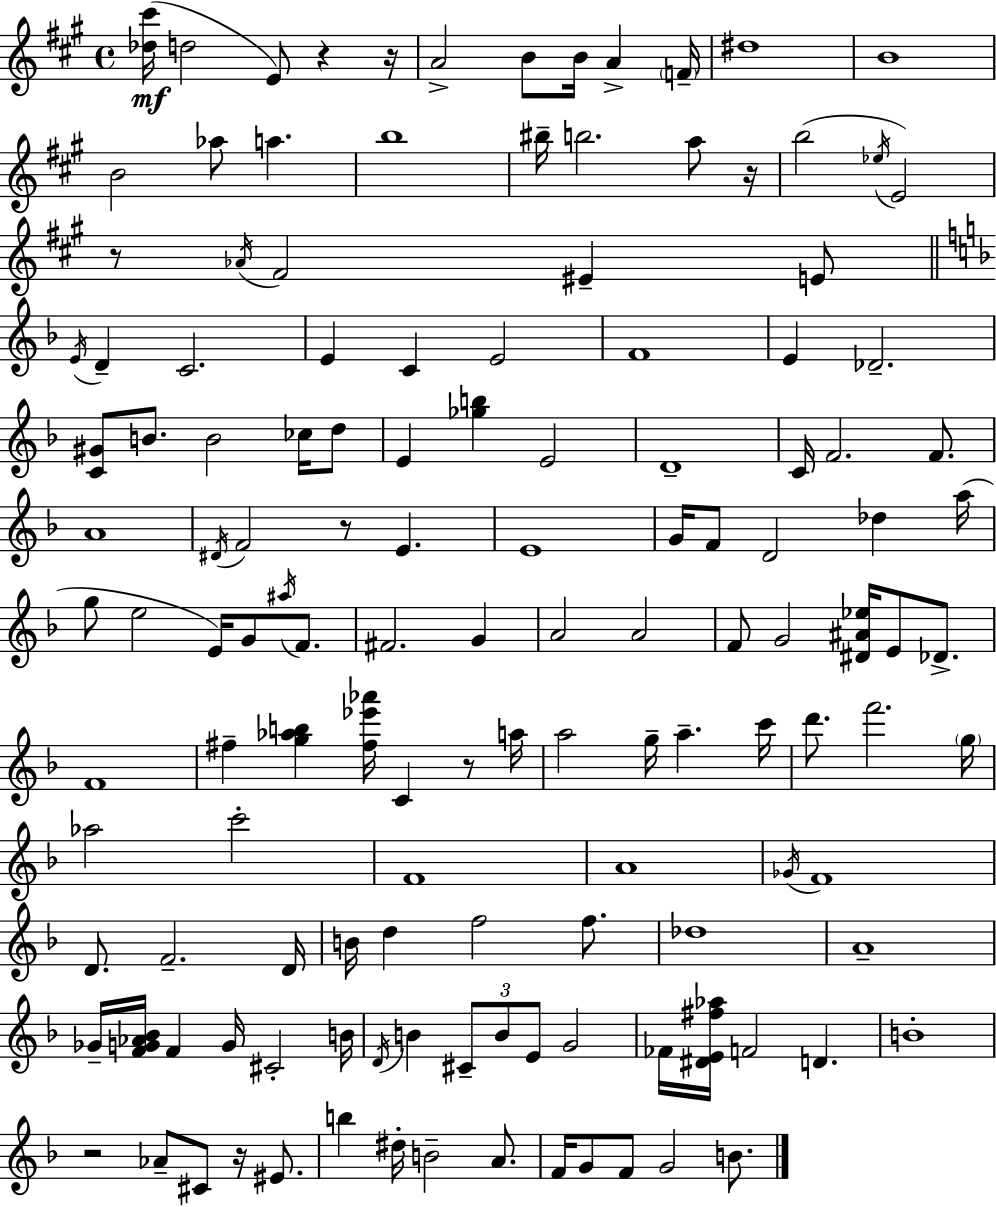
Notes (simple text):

[Db5,C#6]/s D5/h E4/e R/q R/s A4/h B4/e B4/s A4/q F4/s D#5/w B4/w B4/h Ab5/e A5/q. B5/w B#5/s B5/h. A5/e R/s B5/h {Eb5/s} E4/h R/e {Ab4/s} F#4/h E#4/q E4/e {E4/s} D4/q C4/h. E4/q C4/q E4/h F4/w E4/q Db4/h. [C4,G#4]/e B4/e. B4/h Cb5/s D5/e E4/q [Gb5,B5]/q E4/h D4/w C4/s F4/h. F4/e. A4/w {D#4/s} F4/h R/e E4/q. E4/w G4/s F4/e D4/h Db5/q A5/s G5/e E5/h E4/s G4/e {A#5/s} F4/e. F#4/h. G4/q A4/h A4/h F4/e G4/h [D#4,A#4,Eb5]/s E4/e Db4/e. F4/w F#5/q [G5,Ab5,B5]/q [F#5,Eb6,Ab6]/s C4/q R/e A5/s A5/h G5/s A5/q. C6/s D6/e. F6/h. G5/s Ab5/h C6/h F4/w A4/w {Gb4/s} F4/w D4/e. F4/h. D4/s B4/s D5/q F5/h F5/e. Db5/w A4/w Gb4/s [F4,G4,Ab4,Bb4]/s F4/q G4/s C#4/h B4/s {D4/s} B4/q 3(C#4/e B4/e E4/e) G4/h Fb4/s [D#4,E4,F#5,Ab5]/s F4/h D4/q. B4/w R/h Ab4/e C#4/e R/s E#4/e. B5/q D#5/s B4/h A4/e. F4/s G4/e F4/e G4/h B4/e.